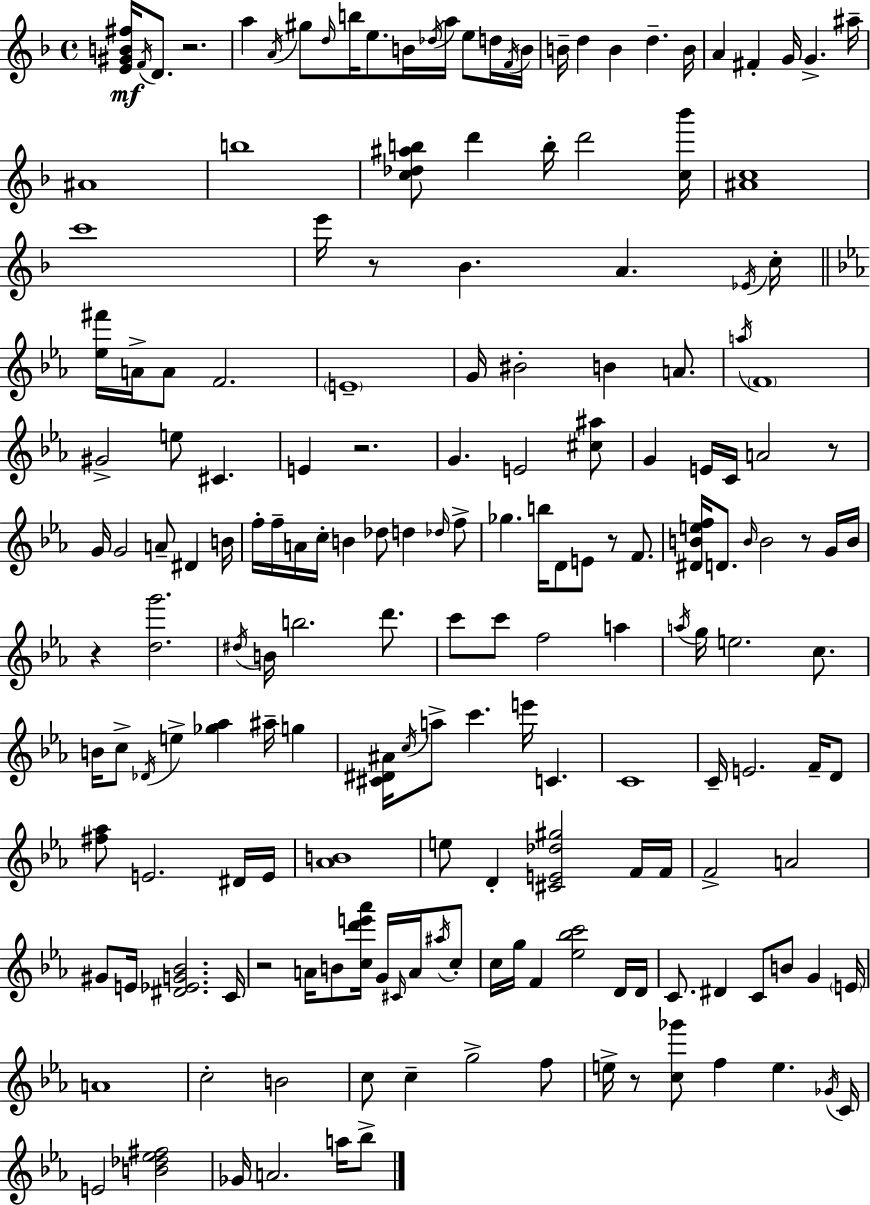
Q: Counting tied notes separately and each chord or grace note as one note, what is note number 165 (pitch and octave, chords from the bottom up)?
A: E5